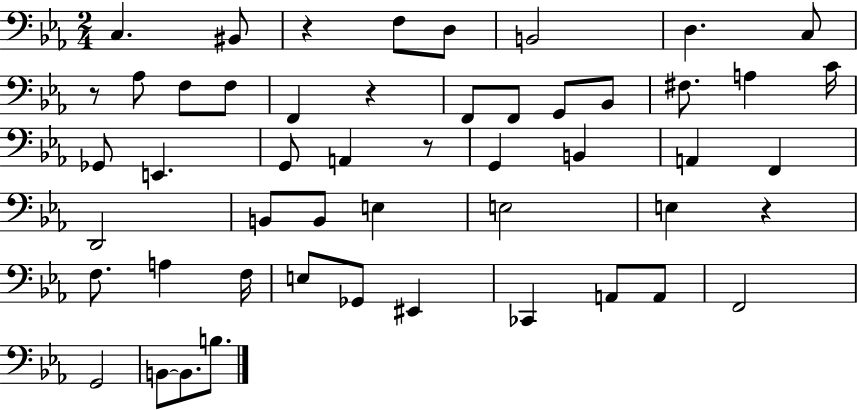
{
  \clef bass
  \numericTimeSignature
  \time 2/4
  \key ees \major
  c4. bis,8 | r4 f8 d8 | b,2 | d4. c8 | \break r8 aes8 f8 f8 | f,4 r4 | f,8 f,8 g,8 bes,8 | fis8. a4 c'16 | \break ges,8 e,4. | g,8 a,4 r8 | g,4 b,4 | a,4 f,4 | \break d,2 | b,8 b,8 e4 | e2 | e4 r4 | \break f8. a4 f16 | e8 ges,8 eis,4 | ces,4 a,8 a,8 | f,2 | \break g,2 | b,8~ b,8. b8. | \bar "|."
}